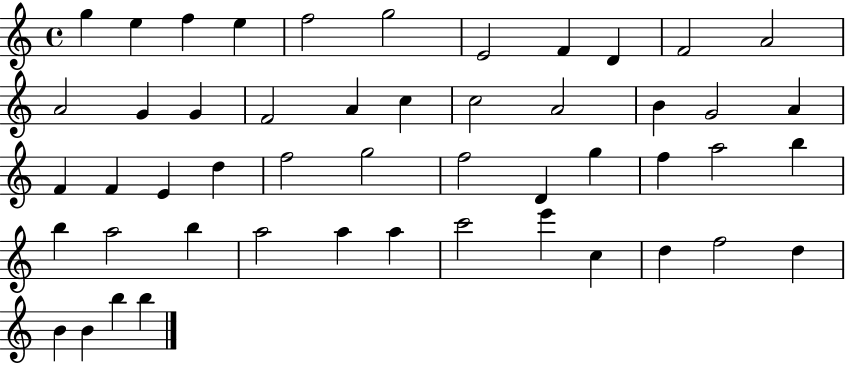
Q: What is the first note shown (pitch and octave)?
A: G5